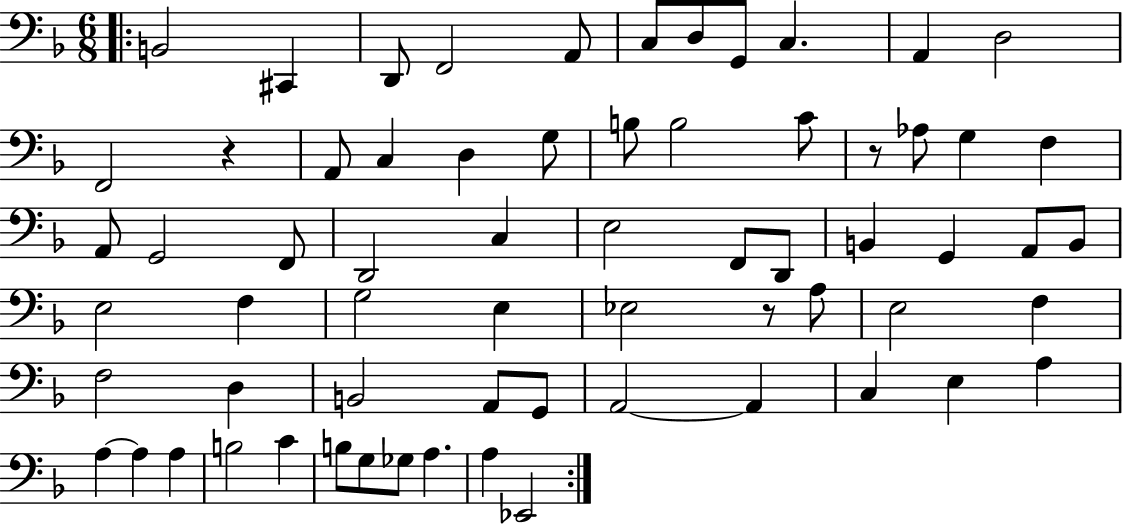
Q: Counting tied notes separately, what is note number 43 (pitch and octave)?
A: F3